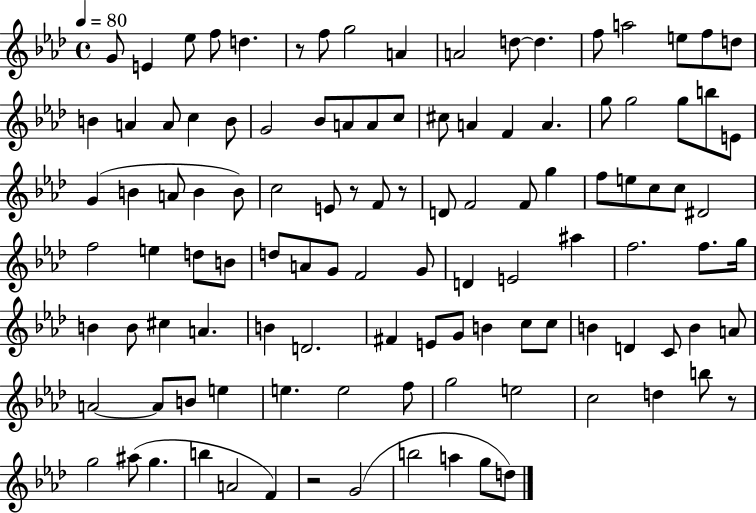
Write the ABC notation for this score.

X:1
T:
M:C
L:1/8
Q:1/4=80
K:Ab
G =E2 _e f =d3 | z f g4 =A2 | =A4 =d- =d3 | f =a4 =e f =d |
=B2 =A2 =A c2 =B | G4 B =A =A c | ^c =A2 F2 =A3 | g g4 g =b =E |
(G2 =B2 =A =B2 =B) | c4 =E z F z | =D F4 F g2 | f =e c c ^D4 |
f4 =e2 =d =B | =d =A G F4 G | =D2 =E4 ^a2 | f6 f3/2 g/2 |
=B2 =B ^c2 =A3 | =B2 =D6 | ^F2 =E G =B2 c c | =B2 =D2 C =B2 =A |
=A4- =A =B =e2 | =e3 =e4 f | g4 =e4 | c4 =d2 =b z |
g4 (^a g3 | =b2 =A4 F2) | z4 (G4 | =b4 =a2 g =d) |]